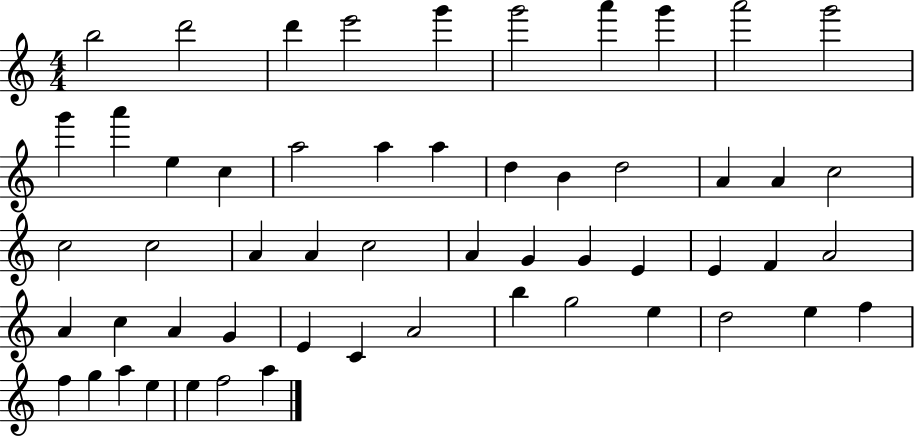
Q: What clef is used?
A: treble